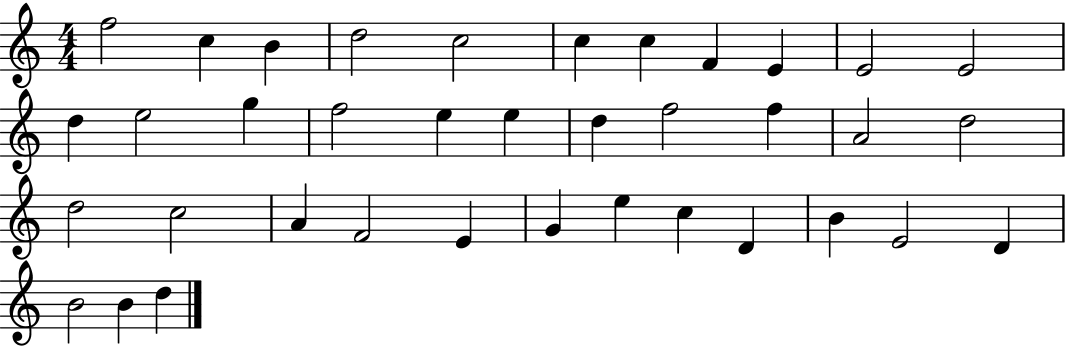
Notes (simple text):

F5/h C5/q B4/q D5/h C5/h C5/q C5/q F4/q E4/q E4/h E4/h D5/q E5/h G5/q F5/h E5/q E5/q D5/q F5/h F5/q A4/h D5/h D5/h C5/h A4/q F4/h E4/q G4/q E5/q C5/q D4/q B4/q E4/h D4/q B4/h B4/q D5/q